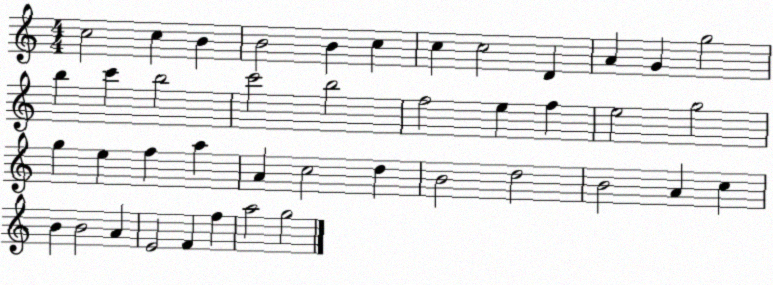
X:1
T:
M:4/4
L:1/8
K:C
c4 c2 B2 | B4 B2 c2 | c2 c4 D2 | A2 G2 g4 |
b2 c'2 b4 | c'4 b4 | f4 e2 f2 | e4 g4 |
g2 e2 f2 a2 | A2 c4 d2 | B4 d4 | B4 A2 c2 |
B2 B4 A2 | E4 F2 f2 | a4 g4 |]